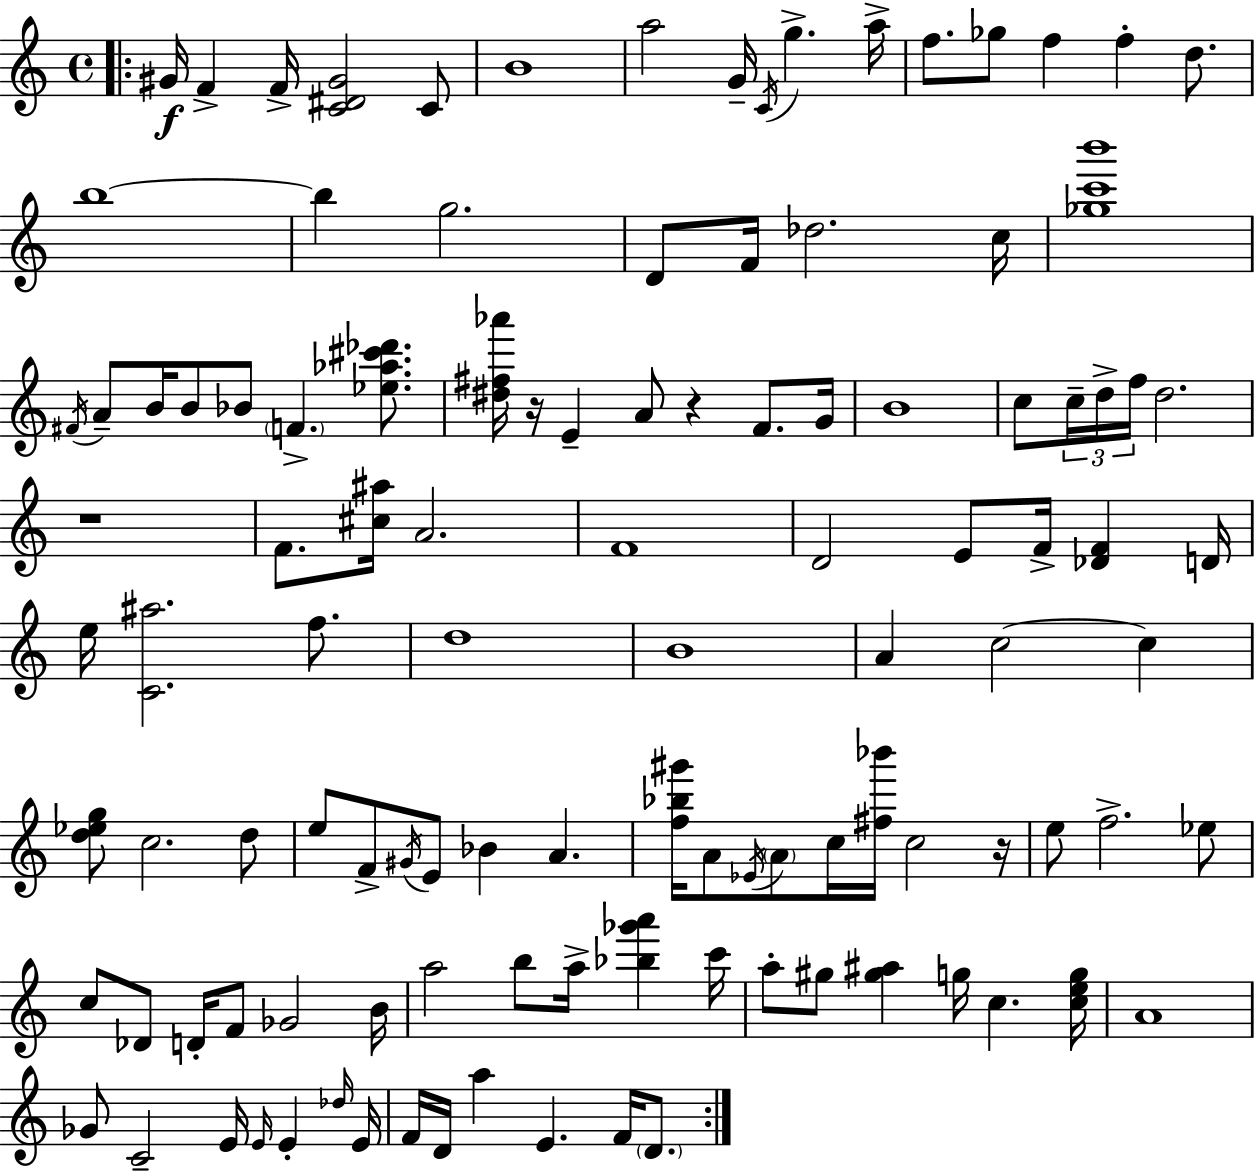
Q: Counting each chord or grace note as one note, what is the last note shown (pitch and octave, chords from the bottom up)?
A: D4